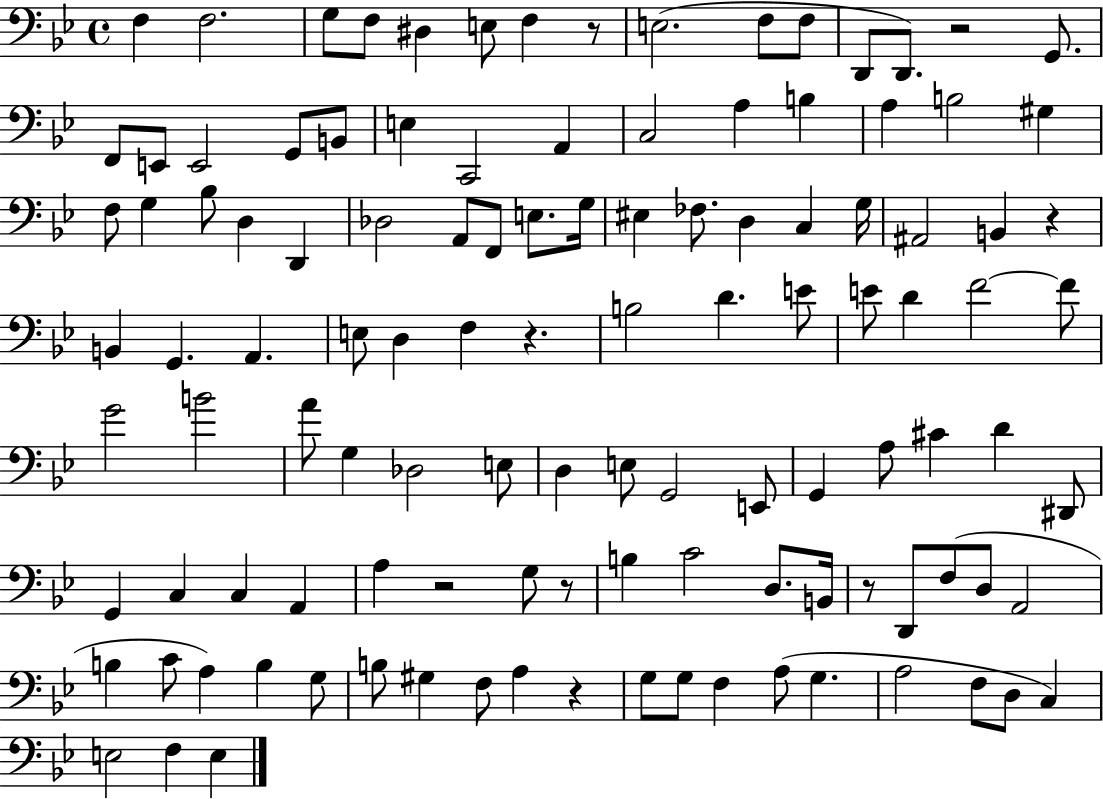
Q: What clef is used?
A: bass